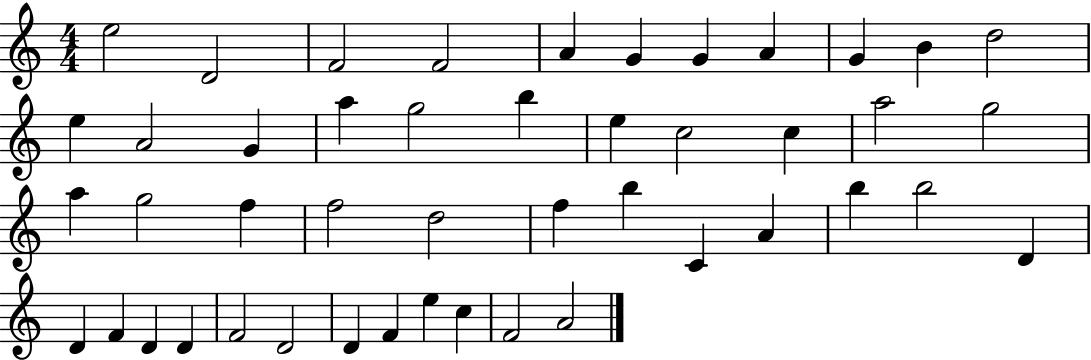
X:1
T:
M:4/4
L:1/8
K:C
e4 D4 | F4 F4 | A2 G2 G2 A2 | G2 B2 d4 |
e2 A4 G2 | a2 g4 b2 | e2 c4 c2 | a4 g4 |
a2 g4 f2 | f4 d4 | f2 b2 C2 A2 | b2 b4 D2 |
D2 F2 D2 D2 | F4 D4 | D2 F2 e2 c2 | F4 A4 |]